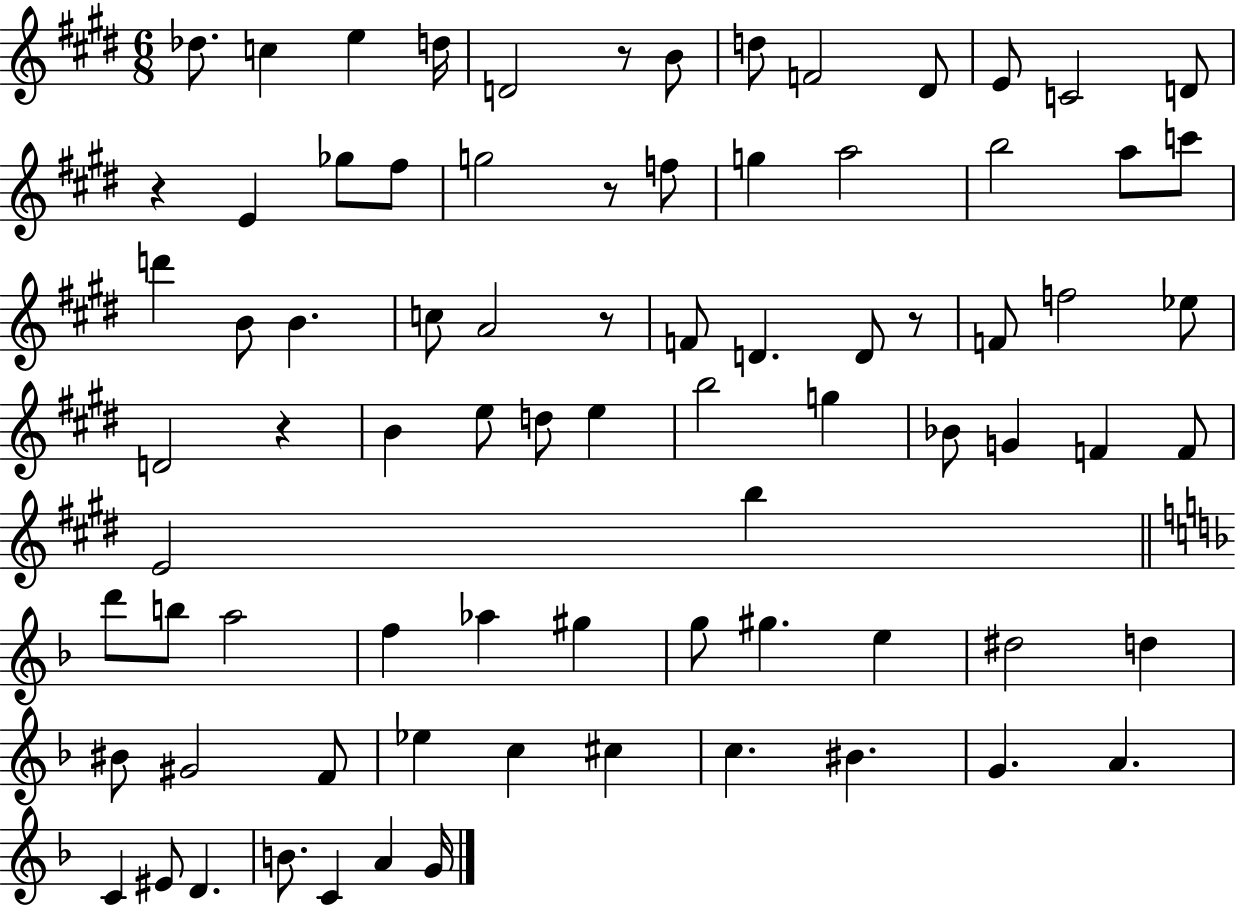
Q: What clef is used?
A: treble